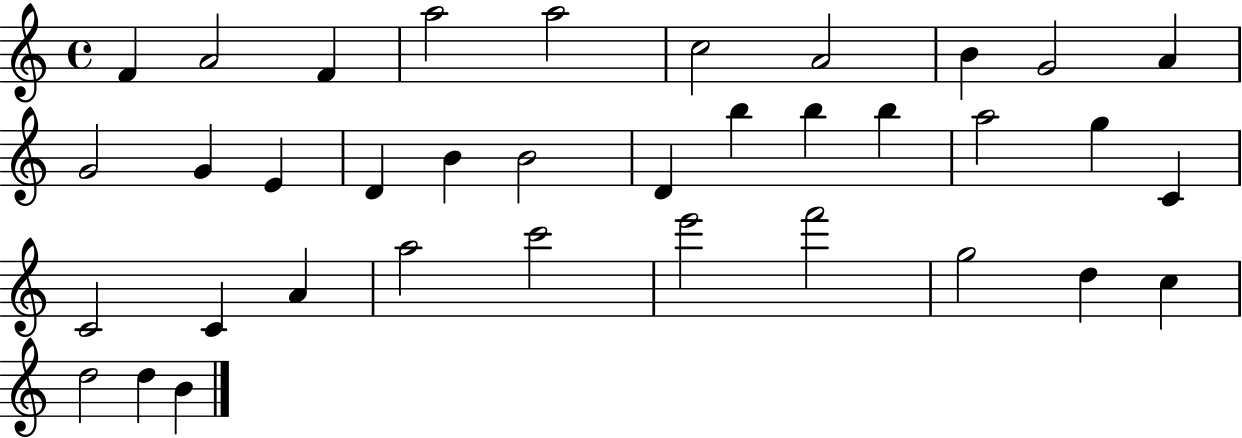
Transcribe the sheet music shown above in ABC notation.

X:1
T:
M:C
L:1/8
K:C
F2 A4 F2 | a4 a4 | c4 A4 | B2 G4 A2 |
G4 G2 E2 | D2 B2 B4 | D2 b2 b2 b2 | a4 g2 C2 |
C4 C2 A2 | a4 c'4 | e'4 f'4 | g4 d2 c2 |
d4 d2 B2 |]